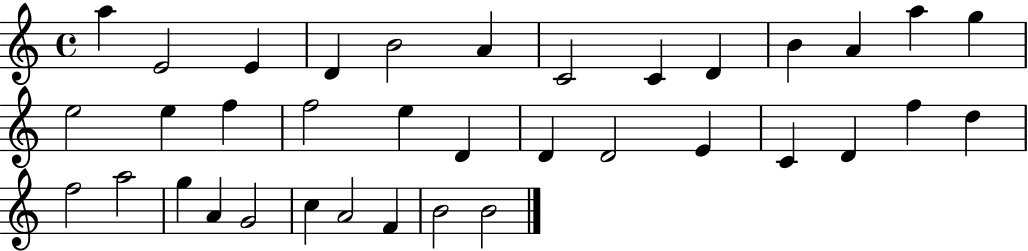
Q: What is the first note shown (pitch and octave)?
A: A5